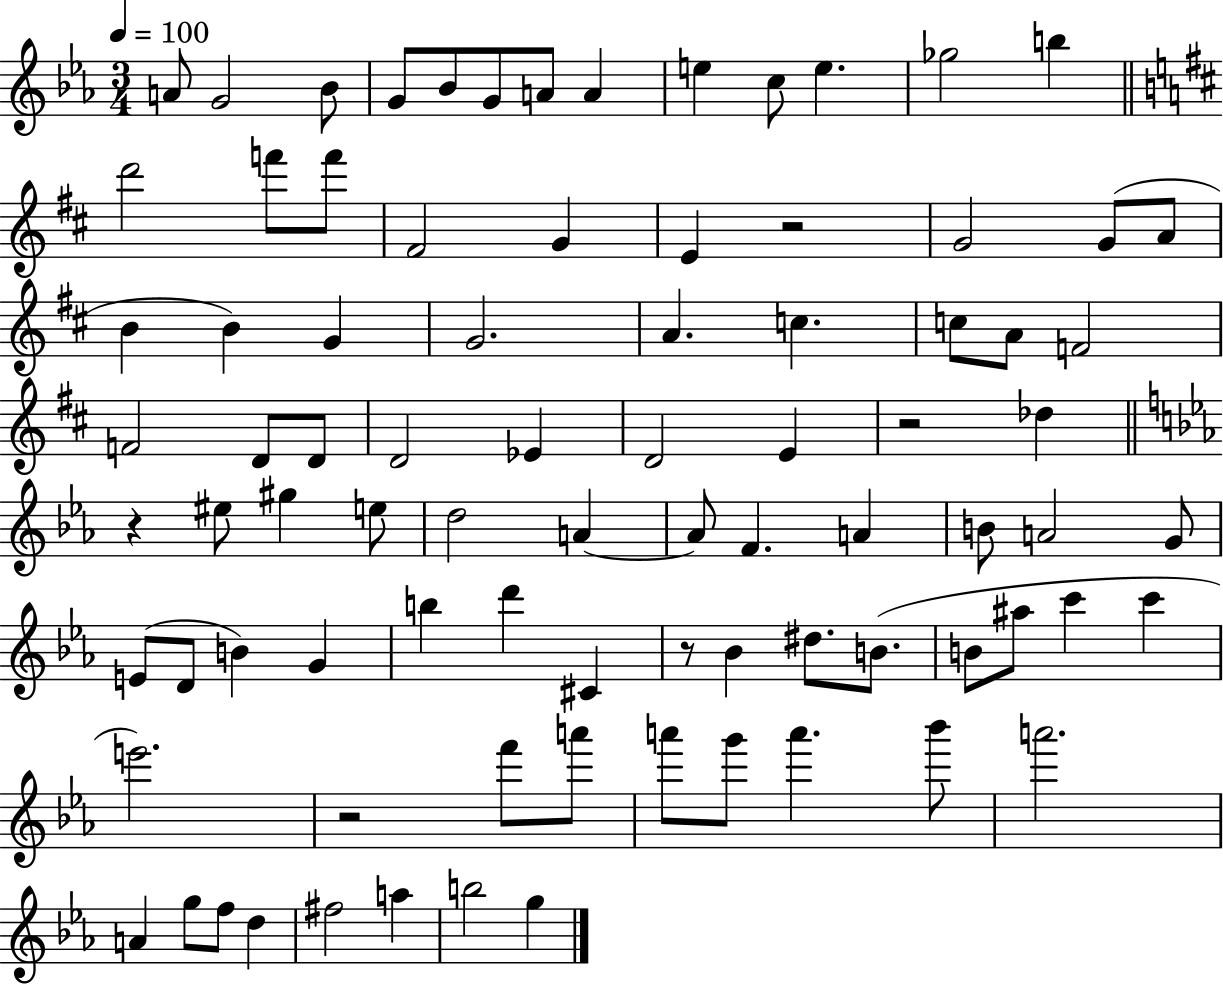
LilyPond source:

{
  \clef treble
  \numericTimeSignature
  \time 3/4
  \key ees \major
  \tempo 4 = 100
  a'8 g'2 bes'8 | g'8 bes'8 g'8 a'8 a'4 | e''4 c''8 e''4. | ges''2 b''4 | \break \bar "||" \break \key b \minor d'''2 f'''8 f'''8 | fis'2 g'4 | e'4 r2 | g'2 g'8( a'8 | \break b'4 b'4) g'4 | g'2. | a'4. c''4. | c''8 a'8 f'2 | \break f'2 d'8 d'8 | d'2 ees'4 | d'2 e'4 | r2 des''4 | \break \bar "||" \break \key ees \major r4 eis''8 gis''4 e''8 | d''2 a'4~ | a'8 f'4. a'4 | b'8 a'2 g'8 | \break e'8( d'8 b'4) g'4 | b''4 d'''4 cis'4 | r8 bes'4 dis''8. b'8.( | b'8 ais''8 c'''4 c'''4 | \break e'''2.) | r2 f'''8 a'''8 | a'''8 g'''8 a'''4. bes'''8 | a'''2. | \break a'4 g''8 f''8 d''4 | fis''2 a''4 | b''2 g''4 | \bar "|."
}